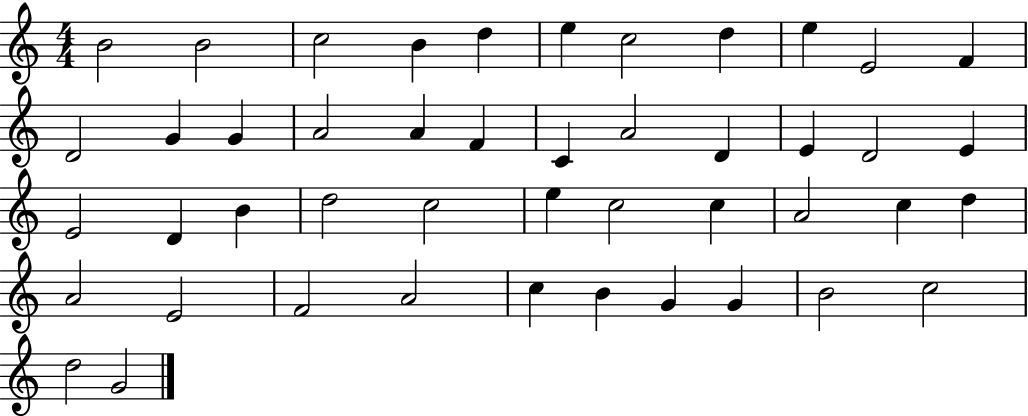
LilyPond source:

{
  \clef treble
  \numericTimeSignature
  \time 4/4
  \key c \major
  b'2 b'2 | c''2 b'4 d''4 | e''4 c''2 d''4 | e''4 e'2 f'4 | \break d'2 g'4 g'4 | a'2 a'4 f'4 | c'4 a'2 d'4 | e'4 d'2 e'4 | \break e'2 d'4 b'4 | d''2 c''2 | e''4 c''2 c''4 | a'2 c''4 d''4 | \break a'2 e'2 | f'2 a'2 | c''4 b'4 g'4 g'4 | b'2 c''2 | \break d''2 g'2 | \bar "|."
}